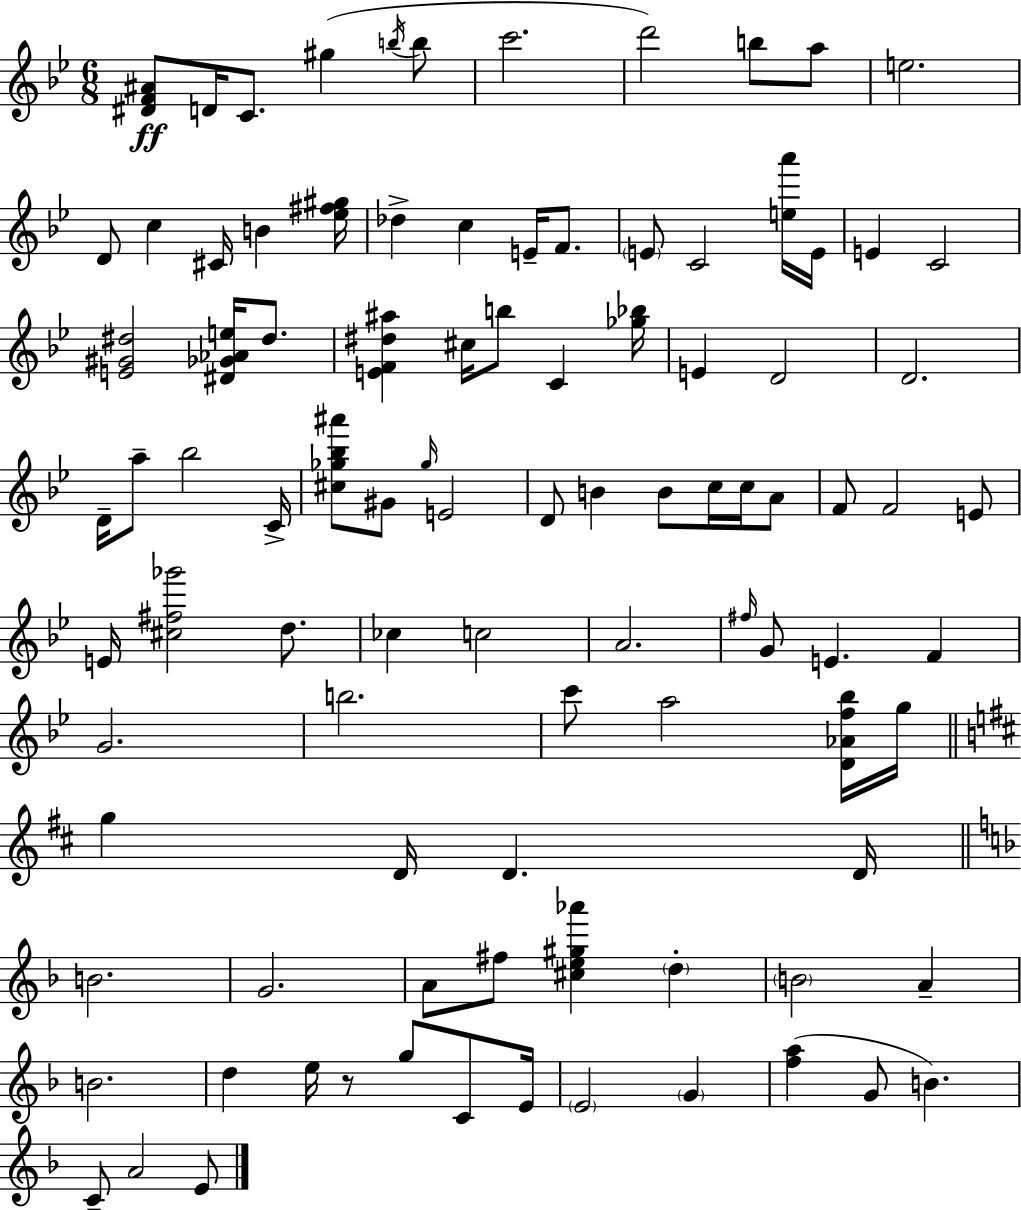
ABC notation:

X:1
T:
M:6/8
L:1/8
K:Gm
!ff![^DF^A] =D/2 C3/2 (^g2 {/=b/2} =b | c'6 | d'4) =b a | =e6 |
D c2 ^C/2 =B2 [e^f^g]/2 | !accent!_d2 c2 !tenuto!=E/2 F3/2 | =E C4 [=ea']/2 =E/2 | =E2 C4 |
[=E^G^d]4 [^D_G_A=e]/2 ^d3/2 | [=EF^d^a]2 ^c/2 =b =C2 [_g_b]/2 | =E2 D4 | D6 |
!tenuto!D/2 !tenuto!a b4 !accent!C/2 | [^c_gb^a'] ^G {_g/2} =E4 | D =B2 =B c/2 c/2 A | F F4 =E |
=E/2 [^c^f_g']4 d3/2 | _c2 =c4 | A6 | {^f/2} G =E3 =F2 |
G6 | =b6 | c' a4 [D_Afb]/2 g/2 ||
K:D
g2 D/2 D3 D/2 ||
K:F
=B6 | G6 | A ^f [^ce^g_a']2 .d2 | =B4 !tenuto!A2 |
=B6 | d2 e/2 z g C E/2 | E4 G2 | ([fa]2 G =B3) |
!tenuto!C A4 E |]